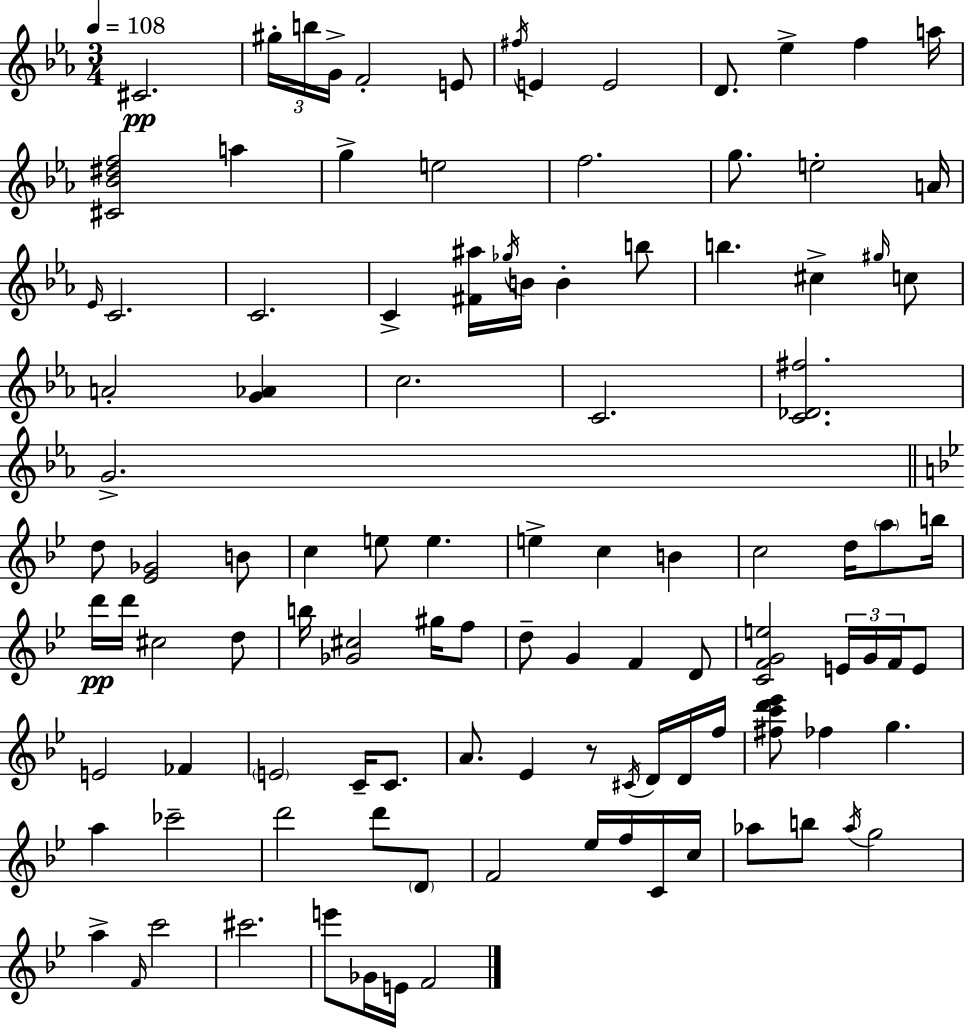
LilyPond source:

{
  \clef treble
  \numericTimeSignature
  \time 3/4
  \key c \minor
  \tempo 4 = 108
  cis'2.\pp | \tuplet 3/2 { gis''16-. b''16 g'16-> } f'2-. e'8 | \acciaccatura { fis''16 } e'4 e'2 | d'8. ees''4-> f''4 a''16 | \break <cis' bes' dis'' f''>2 a''4 | g''4-> e''2 | f''2. | g''8. e''2-. a'16 | \break \grace { ees'16 } c'2. | c'2. | c'4-> <fis' ais''>16 \acciaccatura { ges''16 } b'16 b'4-. b''8 | b''4. cis''4-> \grace { gis''16 } c''8 | \break a'2-. <g' aes'>4 | c''2. | c'2. | <c' des' fis''>2. | \break g'2.-> | \bar "||" \break \key bes \major d''8 <ees' ges'>2 b'8 | c''4 e''8 e''4. | e''4-> c''4 b'4 | c''2 d''16 \parenthesize a''8 b''16 | \break d'''16\pp d'''16 cis''2 d''8 | b''16 <ges' cis''>2 gis''16 f''8 | d''8-- g'4 f'4 d'8 | <c' f' g' e''>2 \tuplet 3/2 { e'16 g'16 f'16 } e'8 | \break e'2 fes'4 | \parenthesize e'2 c'16-- c'8. | a'8. ees'4 r8 \acciaccatura { cis'16 } d'16 d'16 f''16 | <fis'' c''' d''' ees'''>8 fes''4 g''4. | \break a''4 ces'''2-- | d'''2 d'''8 \parenthesize d'8 | f'2 ees''16 f''16 c'16 c''16 | aes''8 b''8 \acciaccatura { aes''16 } g''2 | \break a''4-> \grace { f'16 } c'''2 | cis'''2. | e'''8 ges'16 e'16 f'2 | \bar "|."
}